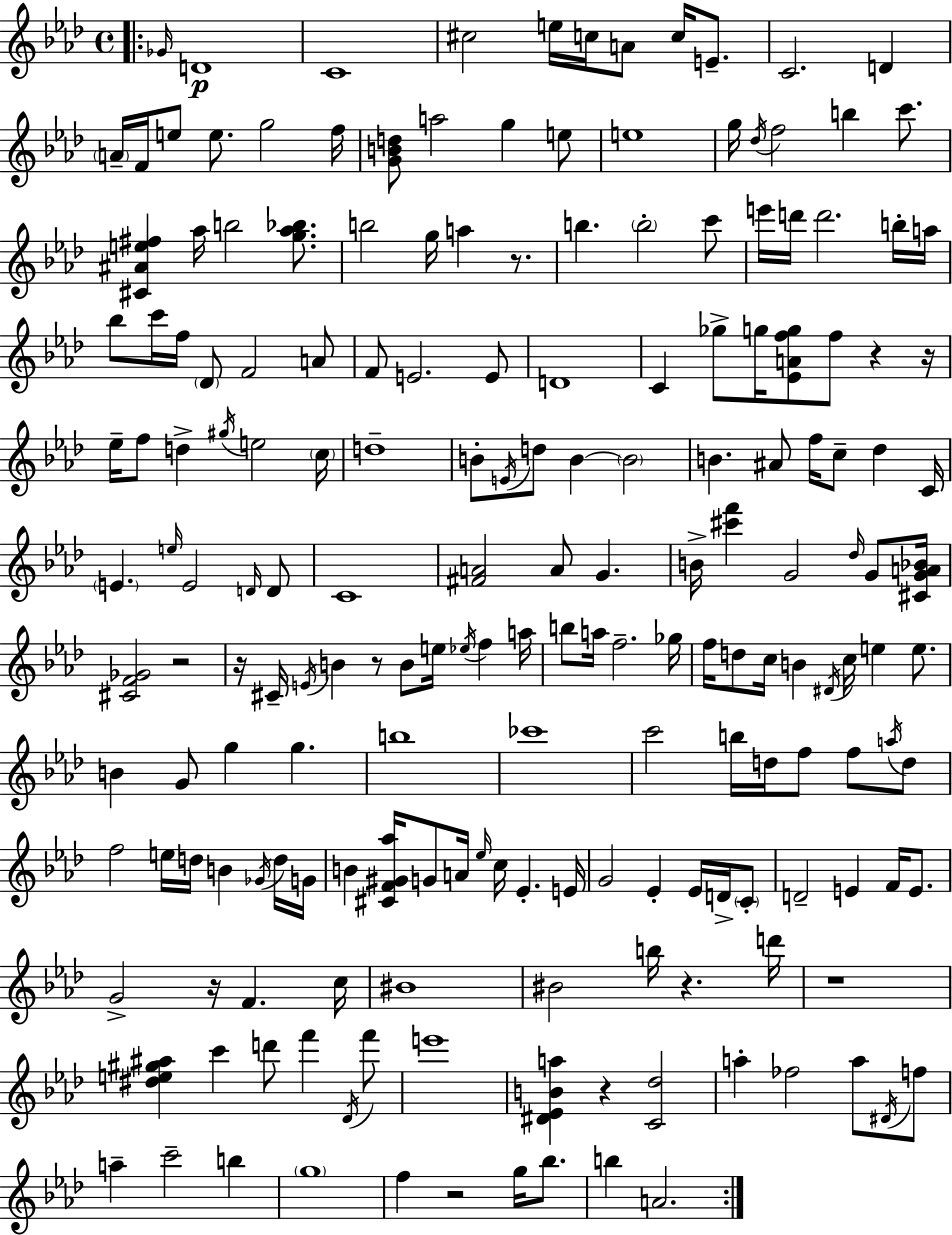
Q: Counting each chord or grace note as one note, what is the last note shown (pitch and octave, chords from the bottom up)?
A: A4